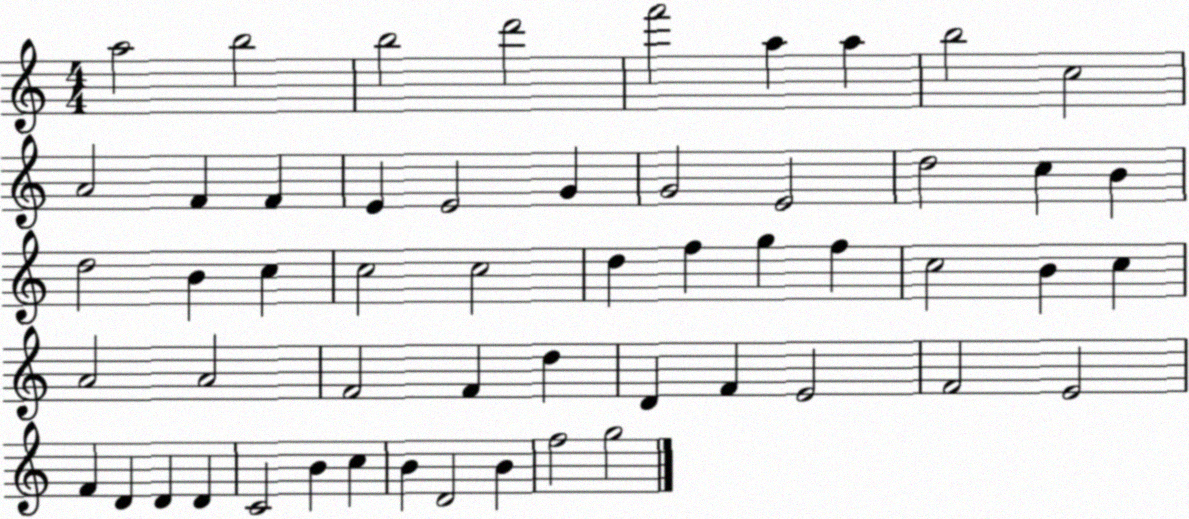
X:1
T:
M:4/4
L:1/8
K:C
a4 b4 | b4 d'4 | f'4 a2 a2 | b4 c4 |
A4 F2 F2 | E2 E4 G2 | G4 E4 | d4 c2 B2 |
d4 B2 c2 | c4 c4 | d2 f2 g2 f2 | c4 B2 c2 |
A4 A4 | F4 F2 d2 | D2 F2 E4 | F4 E4 |
F2 D2 D2 D2 | C4 B2 c2 | B2 D4 B2 | f4 g4 |]